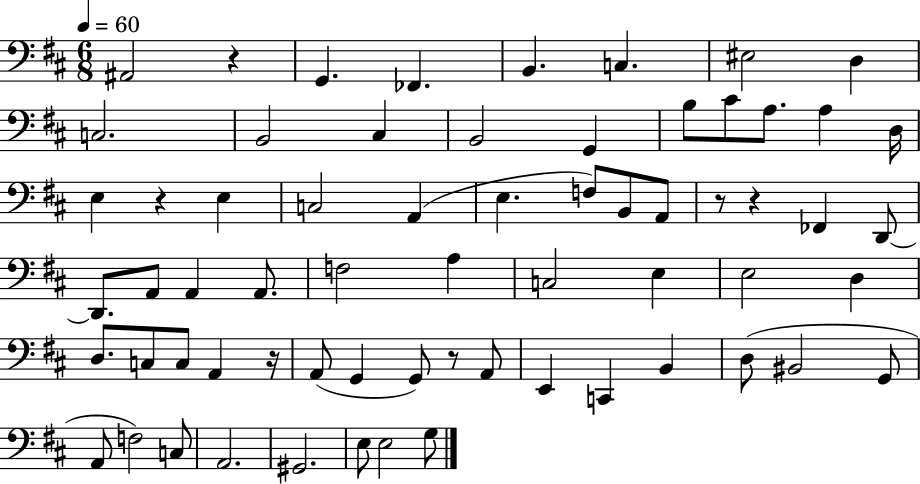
A#2/h R/q G2/q. Fb2/q. B2/q. C3/q. E#3/h D3/q C3/h. B2/h C#3/q B2/h G2/q B3/e C#4/e A3/e. A3/q D3/s E3/q R/q E3/q C3/h A2/q E3/q. F3/e B2/e A2/e R/e R/q Fb2/q D2/e D2/e. A2/e A2/q A2/e. F3/h A3/q C3/h E3/q E3/h D3/q D3/e. C3/e C3/e A2/q R/s A2/e G2/q G2/e R/e A2/e E2/q C2/q B2/q D3/e B#2/h G2/e A2/e F3/h C3/e A2/h. G#2/h. E3/e E3/h G3/e